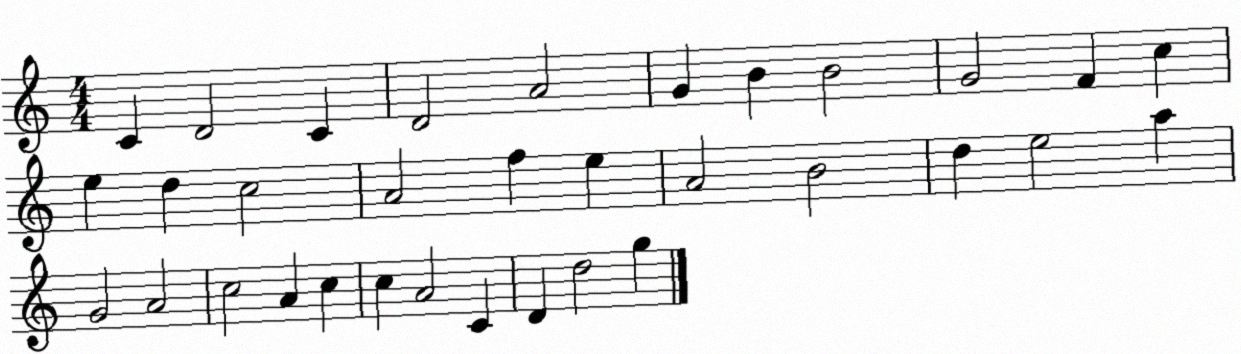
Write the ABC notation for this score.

X:1
T:
M:4/4
L:1/8
K:C
C2 D4 C2 | D4 A4 | G2 B2 B4 | G4 F2 c2 |
e2 d2 c4 | A4 f2 e2 | A4 B4 | d2 e4 a2 |
G4 A4 | c4 A2 c2 | c2 A4 C2 | D2 d4 g2 |]